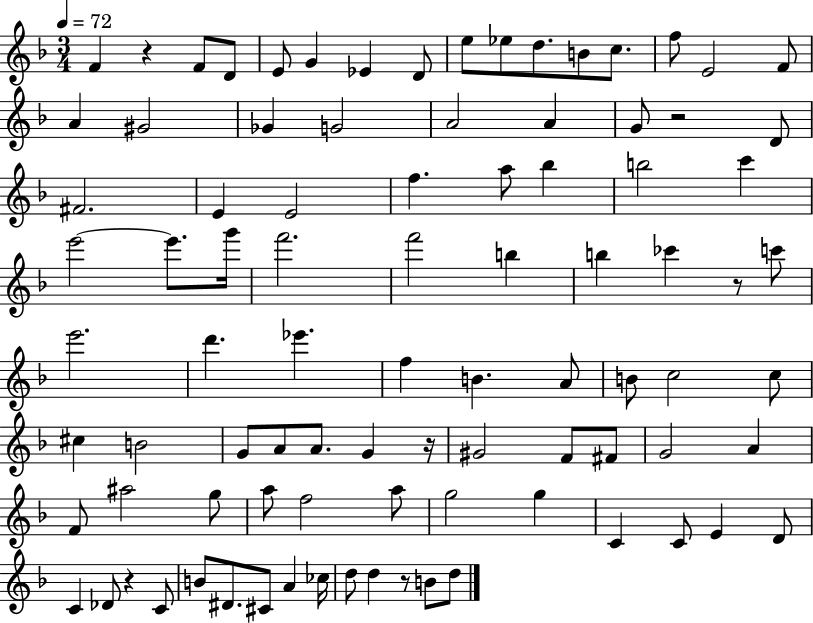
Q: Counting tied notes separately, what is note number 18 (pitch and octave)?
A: Gb4